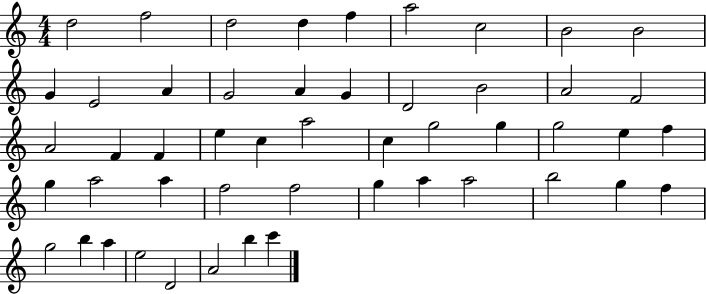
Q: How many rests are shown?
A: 0